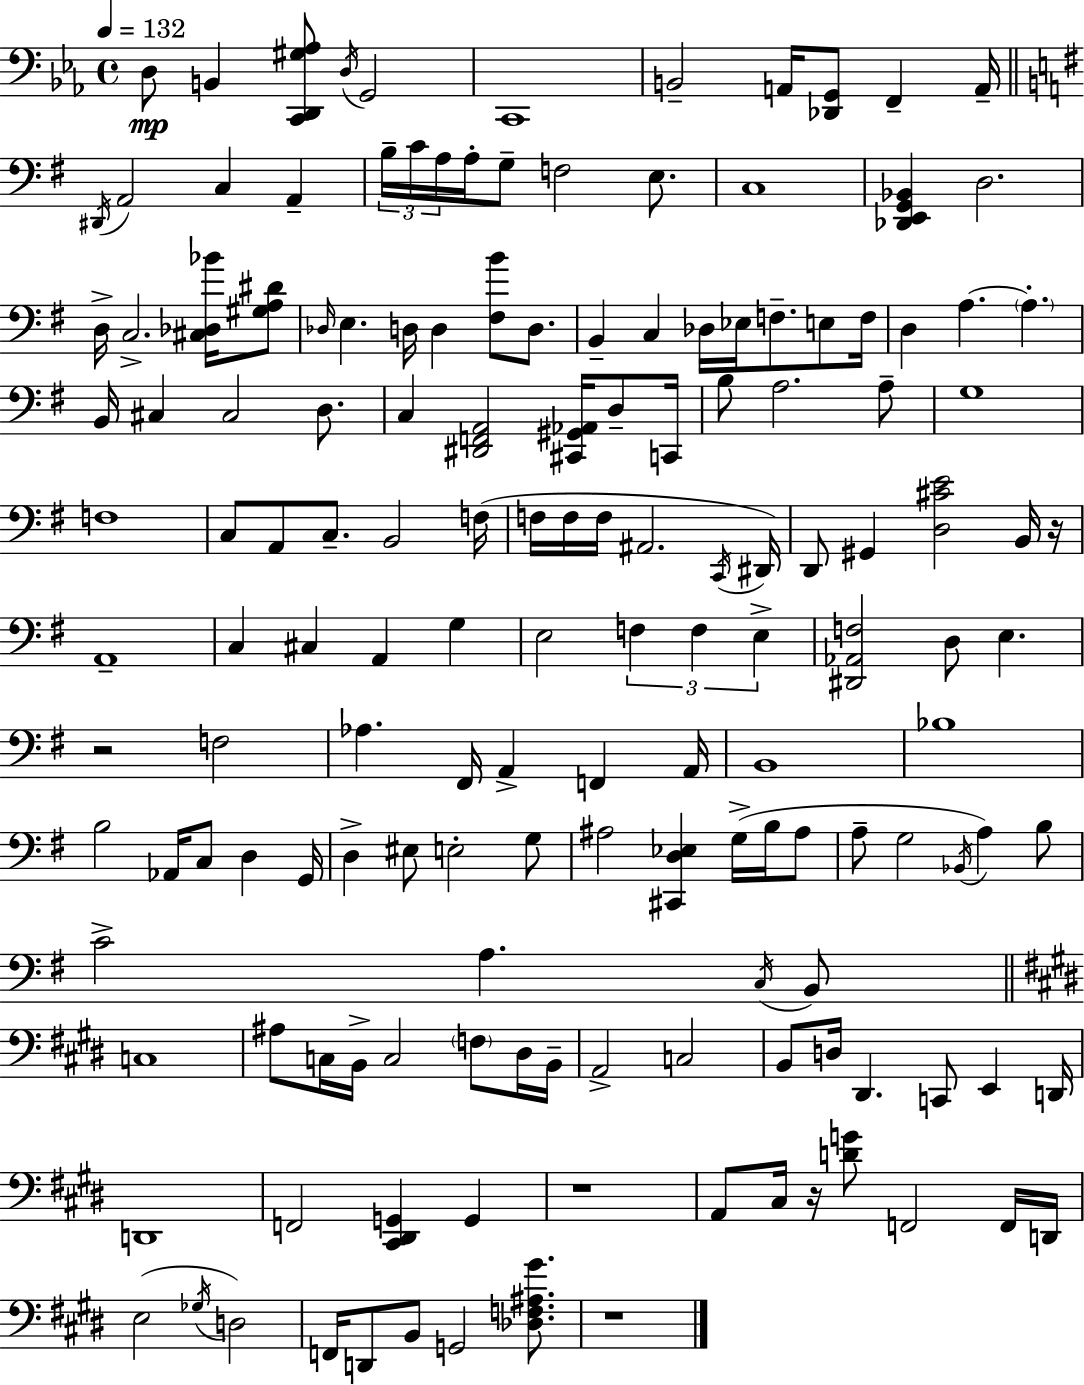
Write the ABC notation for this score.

X:1
T:
M:C
L:1/8
Q:1/4=132
K:Eb clef=bass
!mp!D, =B,,2 [C,,D,,^G,A,] {/D,/2} =G,,4 | C,,8 | !tenuto!=B,,4 =A,,/2 [_D,,G,,] !tenuto!F,,2 !tenuto!=A,,/2 ||
K:G clef=bass
{/^D,,/2} A,,4 C,2 !tenuto!A,,2 | (3!tenuto!B,/2 C/2 A,/2 .A,/2 !tenuto!G, =F,4 E,3/2 | C,8 | [_D,,E,,G,,_B,,]2 =D,6 |
!accent!D,/2 !accent!C,6 [^C,_D,_B]/2 [^G,A,^D] | {_D,/2} E,3 =D,/2 =D,2 [F,B] =D,3/2 | !tenuto!B,,2 C,2 _D,/2 _E,/2 !tenuto!=F,3/2 =E, =F,/2 | D,2 A,3- .A,3 |
B,,/2 ^C,2 ^C,4 D,3/2 | C,2 [^D,,=F,,A,,]4 [^C,,^G,,_A,,]/2 !tenuto!=D, =C,,/2 | B, A,6 !tenuto!A, | G,8 |
=F,8 | C, A,, !tenuto!C,3/2 B,,4 (=F,/2 | =F,/2 =F,/2 =F,/2 ^A,,6 {/C,,/2} ^D,,/2) | D,, ^G,,2 [D,^CE]4 B,,/2 z/2 |
!tenuto!A,,8 | C,2 ^C,2 A,,2 G,2 | E,4 (3=F,2 =F,2 !accent!E,2 | [^D,,_A,,=F,]4 =D, E,3 |
z4 =F,4 | _A,3 F,,/2 !accent!=A,,2 =F,,2 =A,,/2 | B,,8 | _B,8 |
B,4 _A,,/2 C, D,2 G,,/2 | !accent!D,2 ^E, .=E,4 G, | ^A,4 [^C,,D,_E,]2 (!accent!G,/2 B,/2 ^A, | !tenuto!A, G,4 {/_B,,/2} A,2) =B, |
!accent!C4 A,3 {/C,/2} B,, ||
K:E clef=bass
=C,8 | ^A, =C,/2 !accent!B,,/2 =C,4 =F, D,/2 !tenuto!B,,/2 | !accent!A,,4 =C,4 | B,, =D,/2 ^D,,3 =C,, E,,2 =D,,/2 |
=D,,8 | =F,,4 [C,,D,,=G,,]2 =G,,2 | z8 | A,, C,/2 z/2 [=D=G] =F,,4 =F,,/2 =D,,/2 |
(E,4 {/_G,/2} =D,4) | =F,,/2 =D,, B,, =G,,4 [_D,=F,^A,^G]3/2 | z8 |]